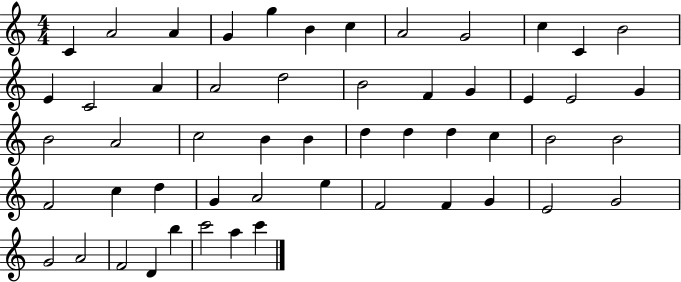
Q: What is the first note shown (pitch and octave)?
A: C4